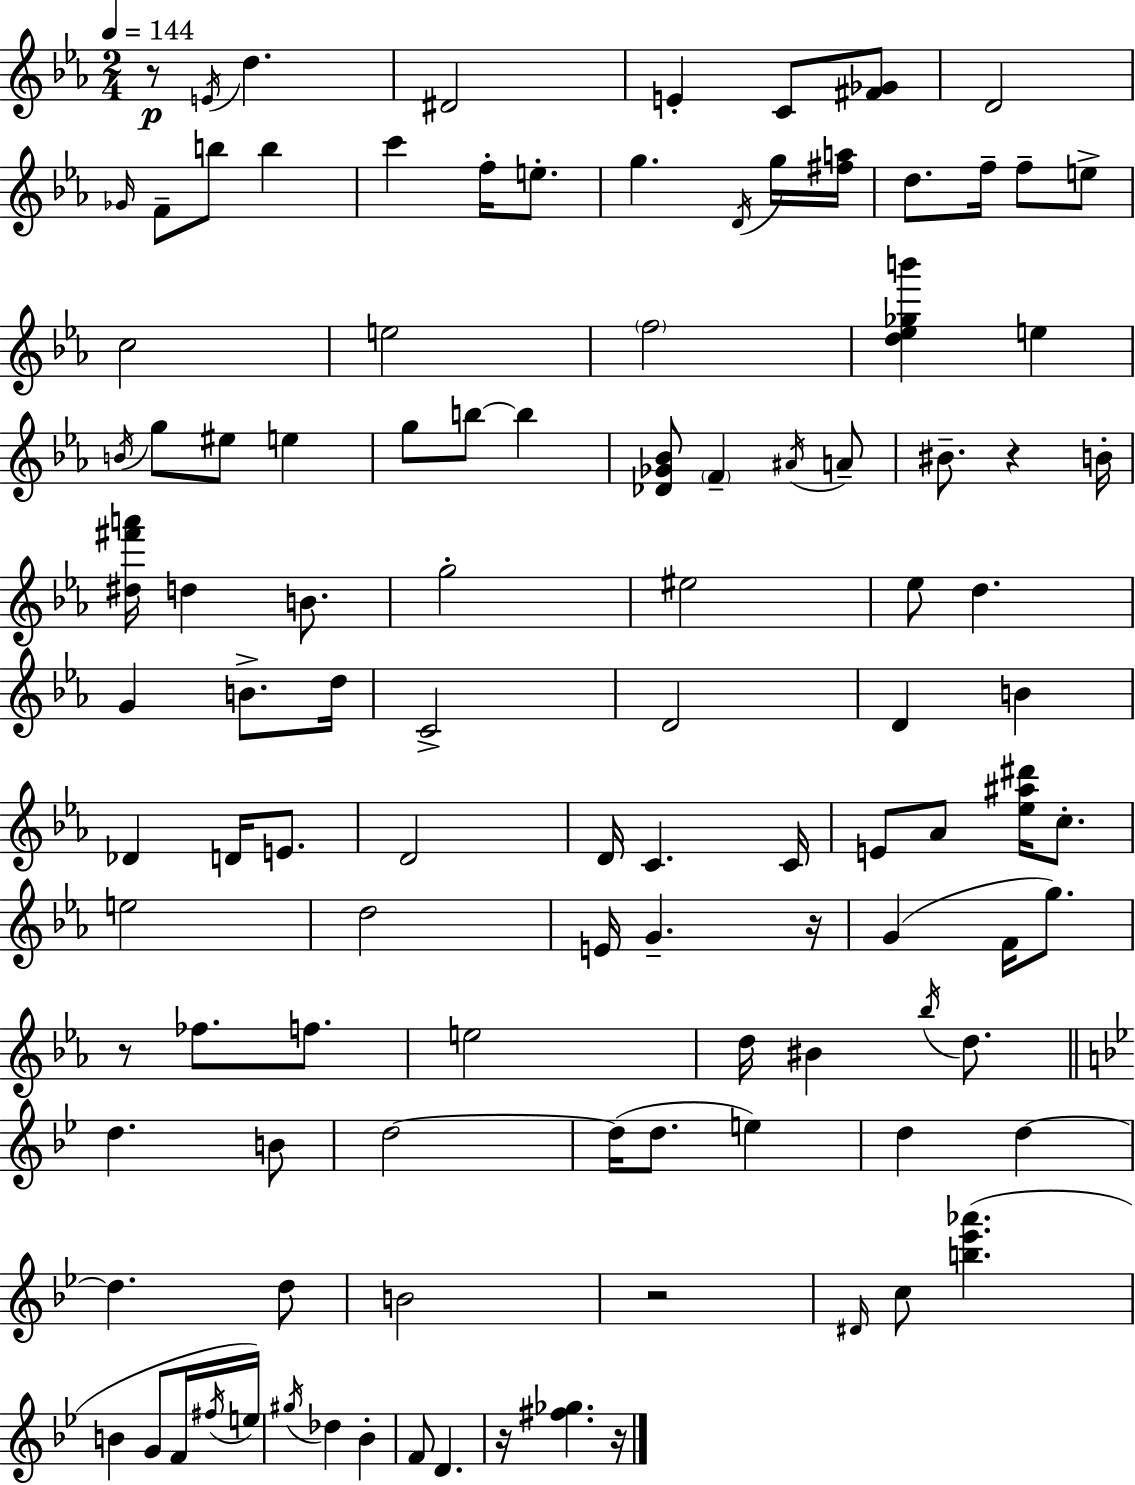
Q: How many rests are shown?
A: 7